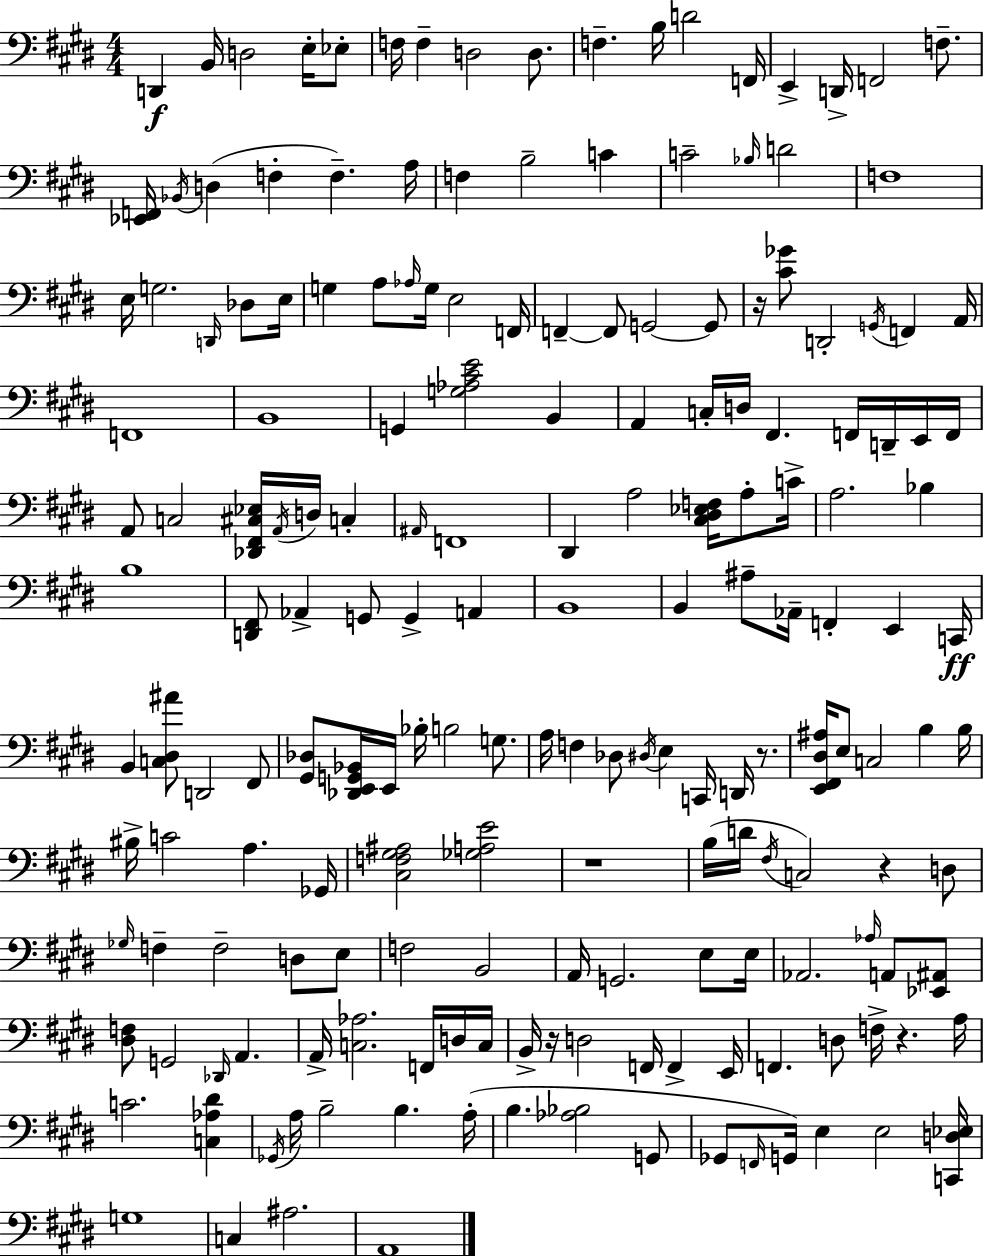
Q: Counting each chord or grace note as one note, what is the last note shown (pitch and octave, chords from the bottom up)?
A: A2